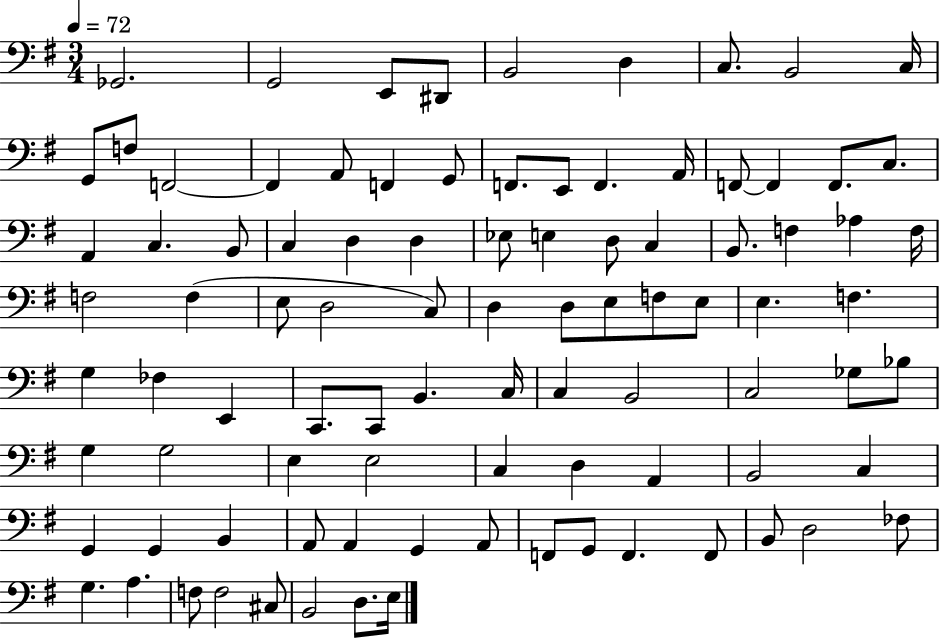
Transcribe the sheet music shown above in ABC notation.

X:1
T:
M:3/4
L:1/8
Q:1/4=72
K:G clef=bass
_G,,6 | G,,4 E,, ^D,, | B,,4 D,2 | C,3/2 B,,4 C,/2 |
G,, =F, =F,,4- | =F,,2 A,, =F,,2 G,, | =F,,3/2 E,, =F,,3 A,,/2 | =F,,- =F,,2 =F,,3/2 C,3/2 |
A,,2 C,3 B,, | C,2 D,2 D,2 | _E, =E,2 D, C,2 | B,,3/2 =F,2 _A,2 =F,/2 |
=F,4 (=F,2 | E, D,4 C,) | D,2 D, E, =F, E, | E,3 =F,3 |
G,2 _F,2 E,,2 | C,,3/2 C,, B,,3 C,/2 | C,2 B,,4 | C,4 _G, _B, |
G,2 G,4 | E,2 E,4 | C,2 D,2 A,,2 | B,,4 C,2 |
G,,2 G,,2 B,,2 | A,, A,,2 G,,2 A,, | =F,, G,, =F,,3 =F,, | B,, D,4 _F, |
G,3 A,3 | =F, =F,4 ^C, | B,,4 D,3/2 E,/2 |]